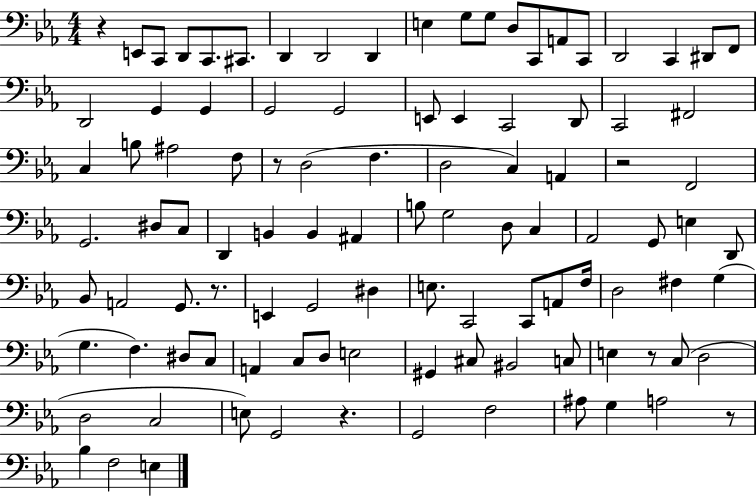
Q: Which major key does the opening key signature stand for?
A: Eb major